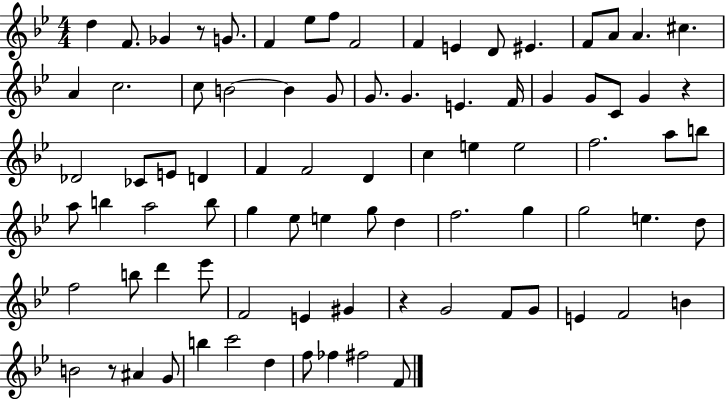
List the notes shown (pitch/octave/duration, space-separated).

D5/q F4/e. Gb4/q R/e G4/e. F4/q Eb5/e F5/e F4/h F4/q E4/q D4/e E#4/q. F4/e A4/e A4/q. C#5/q. A4/q C5/h. C5/e B4/h B4/q G4/e G4/e. G4/q. E4/q. F4/s G4/q G4/e C4/e G4/q R/q Db4/h Cb4/e E4/e D4/q F4/q F4/h D4/q C5/q E5/q E5/h F5/h. A5/e B5/e A5/e B5/q A5/h B5/e G5/q Eb5/e E5/q G5/e D5/q F5/h. G5/q G5/h E5/q. D5/e F5/h B5/e D6/q Eb6/e F4/h E4/q G#4/q R/q G4/h F4/e G4/e E4/q F4/h B4/q B4/h R/e A#4/q G4/e B5/q C6/h D5/q F5/e Fb5/q F#5/h F4/e